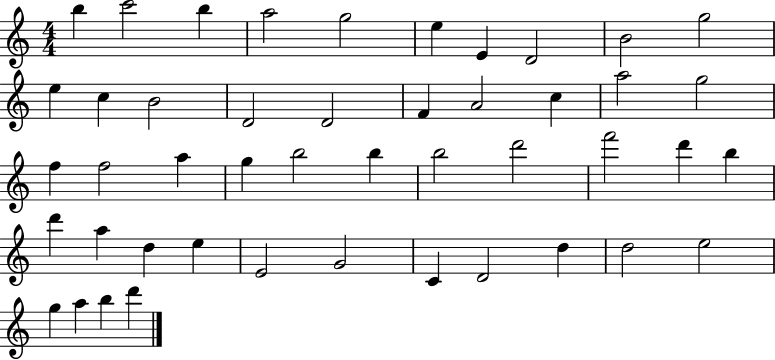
X:1
T:
M:4/4
L:1/8
K:C
b2 c'4 b2 | a4 g4 | e2 E2 D4 | B4 g4 |
e2 c2 B4 | D4 D4 | F2 A4 c2 | a4 g4 |
f2 f4 a2 | g2 b4 b2 | b4 d'4 | f'4 d'2 b2 |
d'2 a2 d2 e2 | E4 G4 | C2 D4 d2 | d4 e4 |
g2 a2 b2 d'2 |]